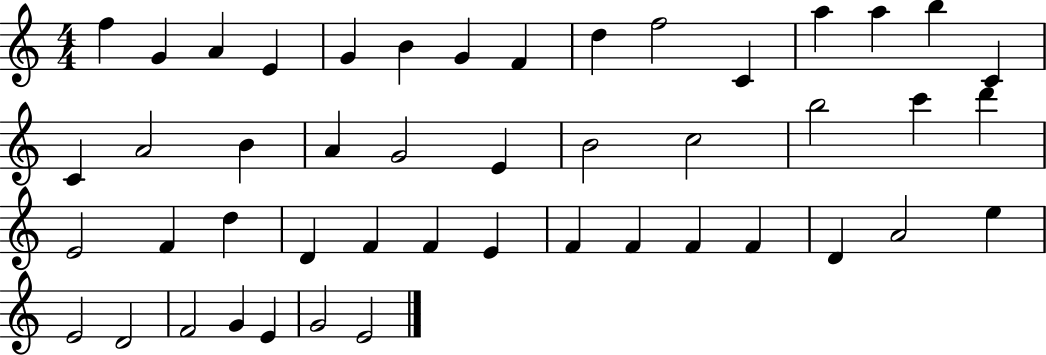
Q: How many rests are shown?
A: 0